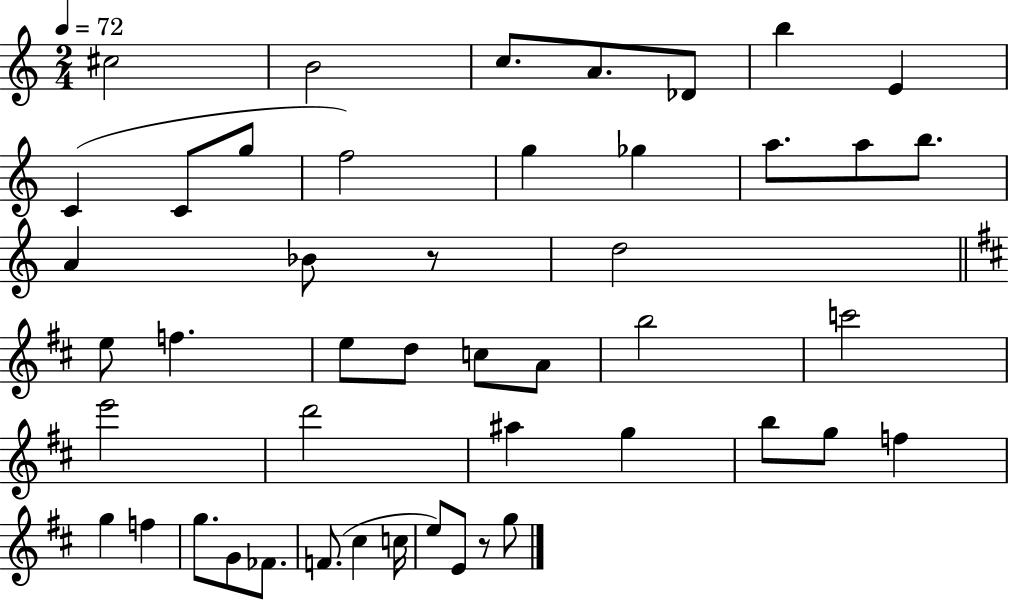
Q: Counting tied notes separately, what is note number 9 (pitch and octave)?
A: C4